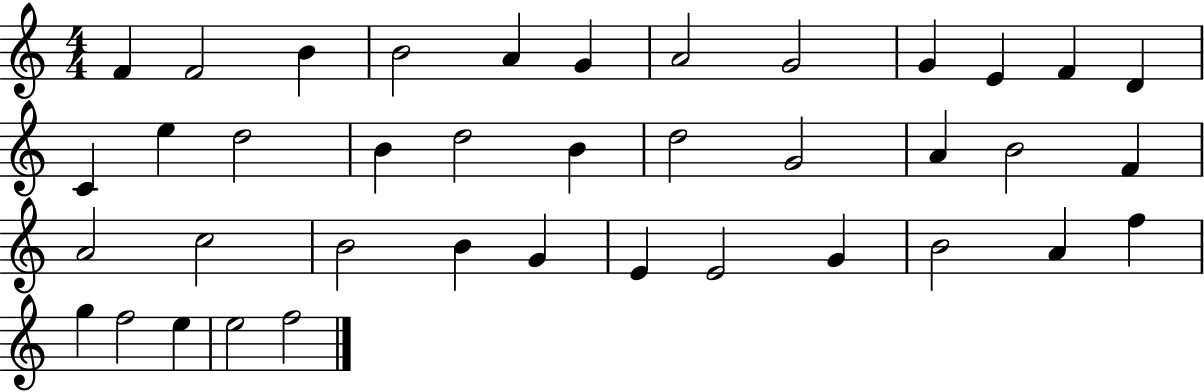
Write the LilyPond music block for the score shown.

{
  \clef treble
  \numericTimeSignature
  \time 4/4
  \key c \major
  f'4 f'2 b'4 | b'2 a'4 g'4 | a'2 g'2 | g'4 e'4 f'4 d'4 | \break c'4 e''4 d''2 | b'4 d''2 b'4 | d''2 g'2 | a'4 b'2 f'4 | \break a'2 c''2 | b'2 b'4 g'4 | e'4 e'2 g'4 | b'2 a'4 f''4 | \break g''4 f''2 e''4 | e''2 f''2 | \bar "|."
}